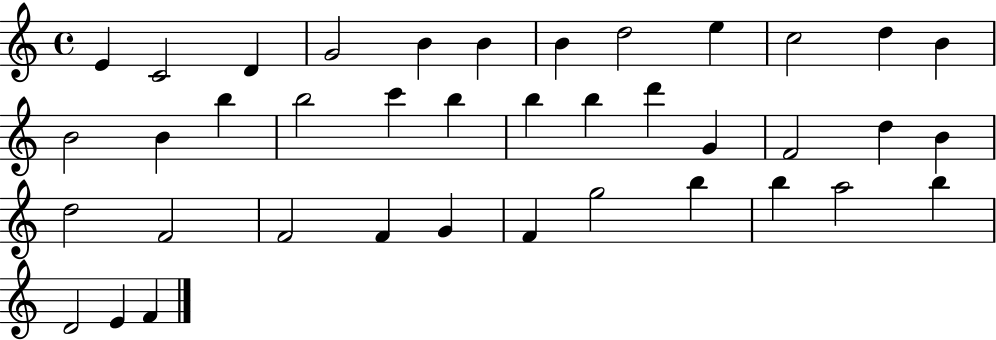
X:1
T:
M:C
L:1/8
K:C
E2 C4 D2 | G4 B2 B2 | B2 d4 e2 | c4 d2 B2 |
B4 B2 b2 | b4 c'2 b2 | b2 b2 d'2 G2 | F4 d2 B2 |
d4 F4 | F4 F2 G2 | F2 g4 b2 | b2 a4 b2 |
D4 E2 F2 |]